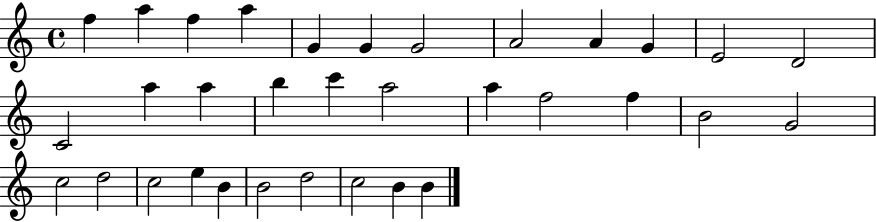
{
  \clef treble
  \time 4/4
  \defaultTimeSignature
  \key c \major
  f''4 a''4 f''4 a''4 | g'4 g'4 g'2 | a'2 a'4 g'4 | e'2 d'2 | \break c'2 a''4 a''4 | b''4 c'''4 a''2 | a''4 f''2 f''4 | b'2 g'2 | \break c''2 d''2 | c''2 e''4 b'4 | b'2 d''2 | c''2 b'4 b'4 | \break \bar "|."
}